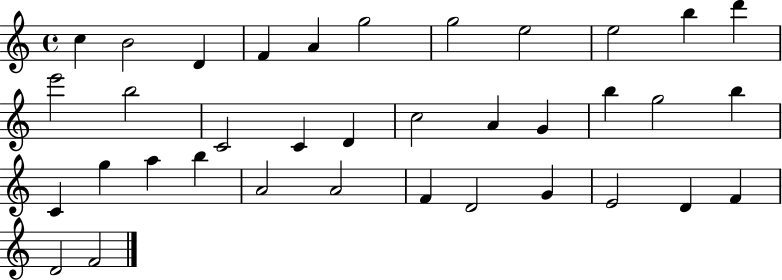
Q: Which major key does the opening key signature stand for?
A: C major